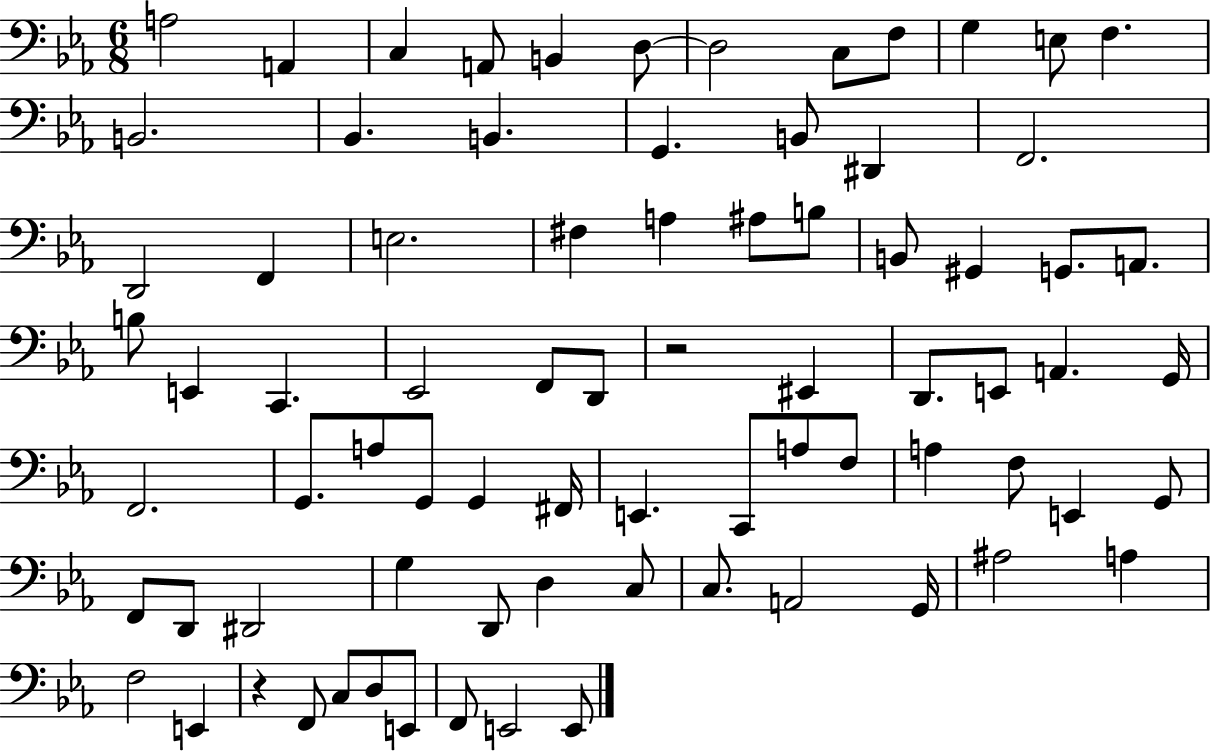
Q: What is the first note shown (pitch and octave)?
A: A3